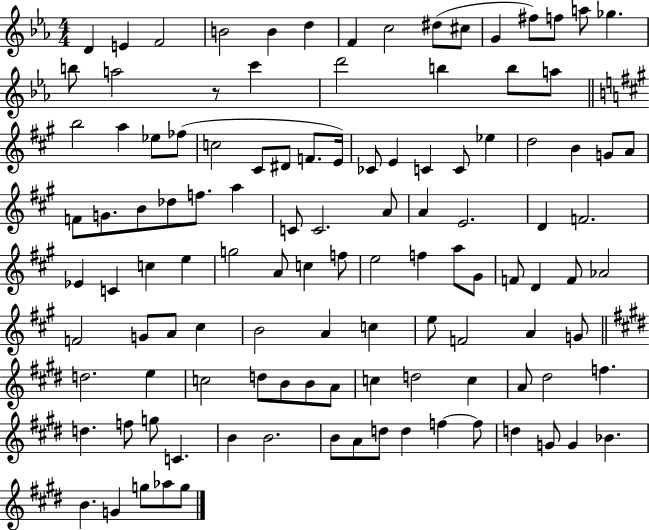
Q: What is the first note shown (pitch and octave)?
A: D4